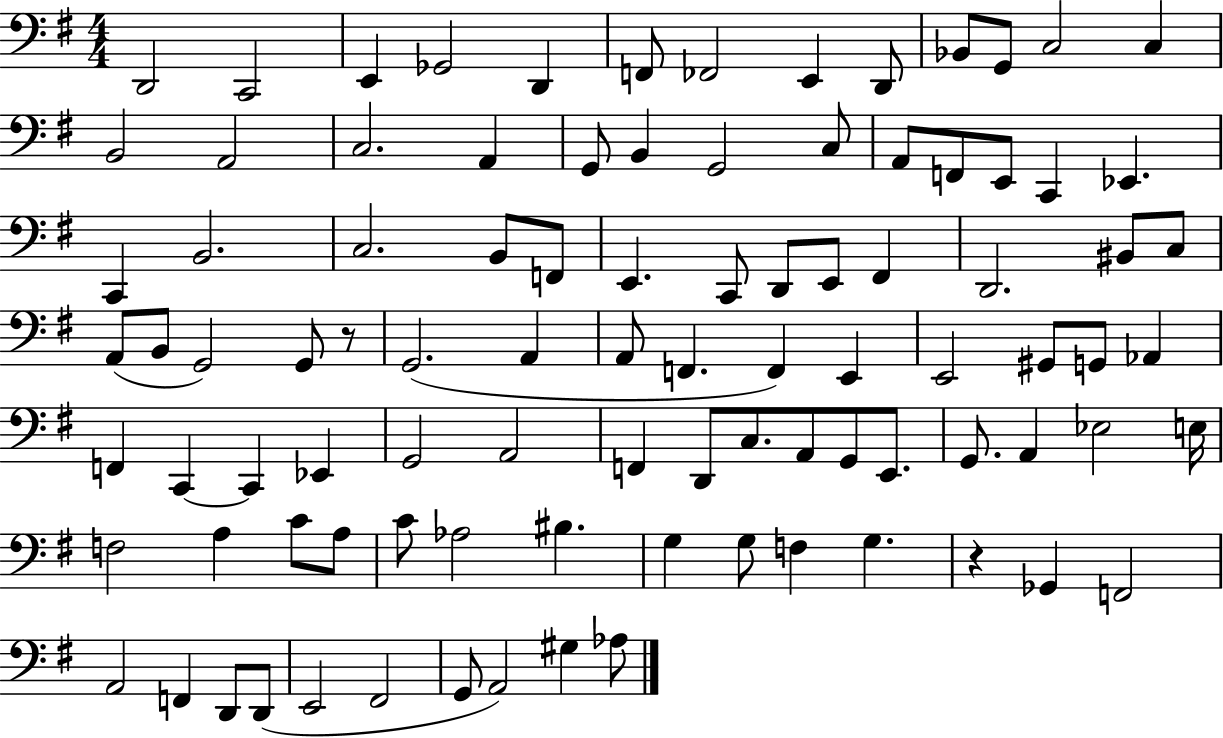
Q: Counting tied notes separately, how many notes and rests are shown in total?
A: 94